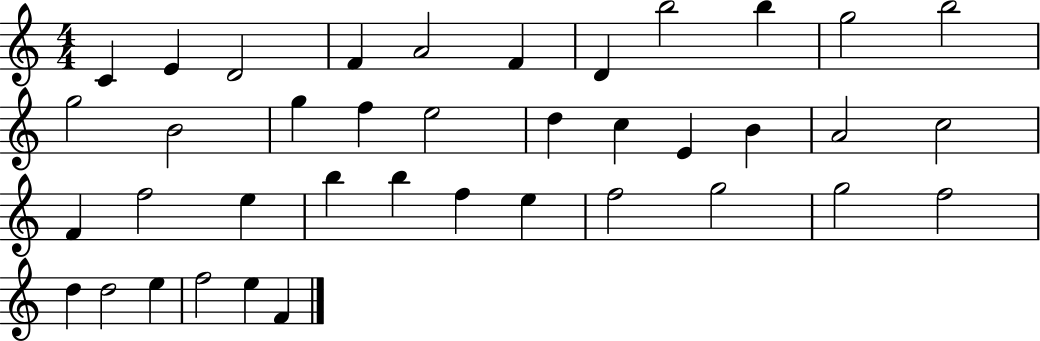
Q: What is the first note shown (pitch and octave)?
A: C4